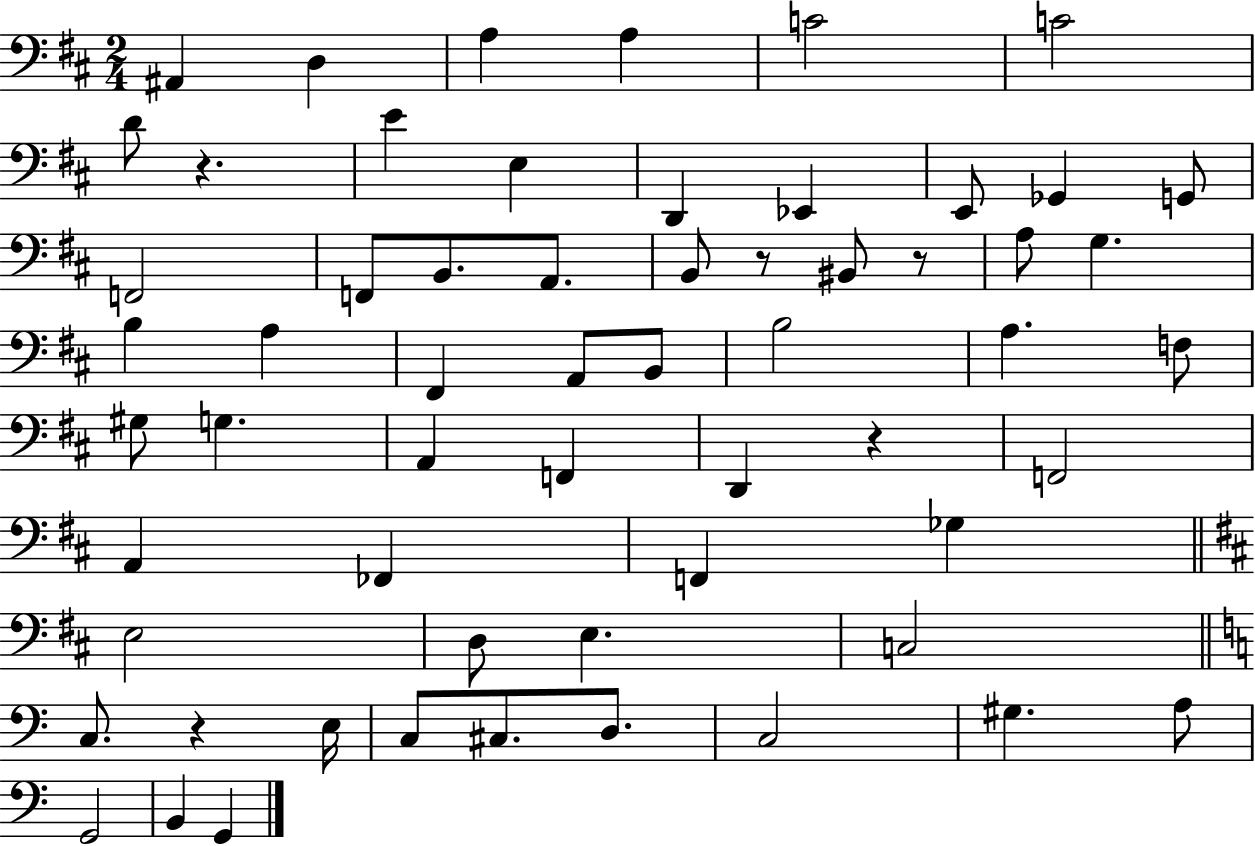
{
  \clef bass
  \numericTimeSignature
  \time 2/4
  \key d \major
  ais,4 d4 | a4 a4 | c'2 | c'2 | \break d'8 r4. | e'4 e4 | d,4 ees,4 | e,8 ges,4 g,8 | \break f,2 | f,8 b,8. a,8. | b,8 r8 bis,8 r8 | a8 g4. | \break b4 a4 | fis,4 a,8 b,8 | b2 | a4. f8 | \break gis8 g4. | a,4 f,4 | d,4 r4 | f,2 | \break a,4 fes,4 | f,4 ges4 | \bar "||" \break \key d \major e2 | d8 e4. | c2 | \bar "||" \break \key c \major c8. r4 e16 | c8 cis8. d8. | c2 | gis4. a8 | \break g,2 | b,4 g,4 | \bar "|."
}